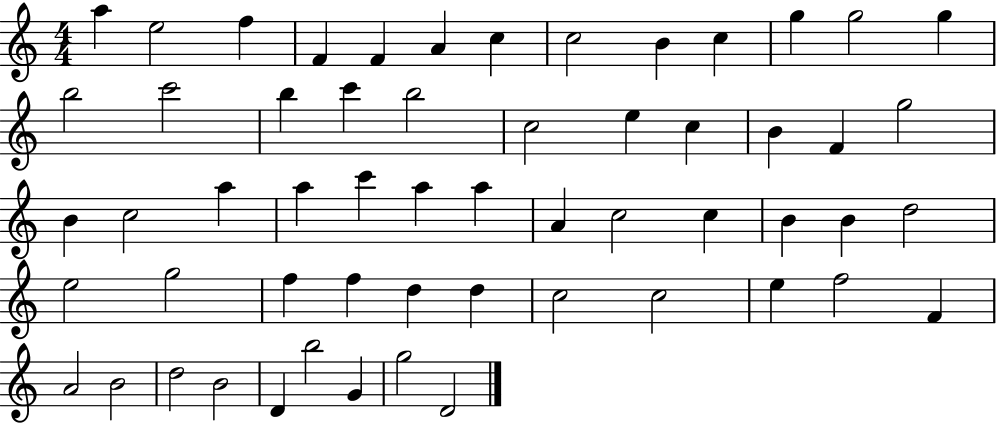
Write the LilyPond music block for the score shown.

{
  \clef treble
  \numericTimeSignature
  \time 4/4
  \key c \major
  a''4 e''2 f''4 | f'4 f'4 a'4 c''4 | c''2 b'4 c''4 | g''4 g''2 g''4 | \break b''2 c'''2 | b''4 c'''4 b''2 | c''2 e''4 c''4 | b'4 f'4 g''2 | \break b'4 c''2 a''4 | a''4 c'''4 a''4 a''4 | a'4 c''2 c''4 | b'4 b'4 d''2 | \break e''2 g''2 | f''4 f''4 d''4 d''4 | c''2 c''2 | e''4 f''2 f'4 | \break a'2 b'2 | d''2 b'2 | d'4 b''2 g'4 | g''2 d'2 | \break \bar "|."
}